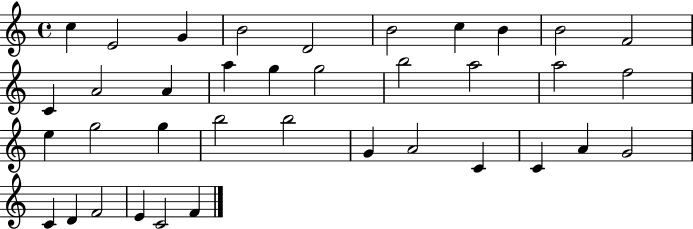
C5/q E4/h G4/q B4/h D4/h B4/h C5/q B4/q B4/h F4/h C4/q A4/h A4/q A5/q G5/q G5/h B5/h A5/h A5/h F5/h E5/q G5/h G5/q B5/h B5/h G4/q A4/h C4/q C4/q A4/q G4/h C4/q D4/q F4/h E4/q C4/h F4/q